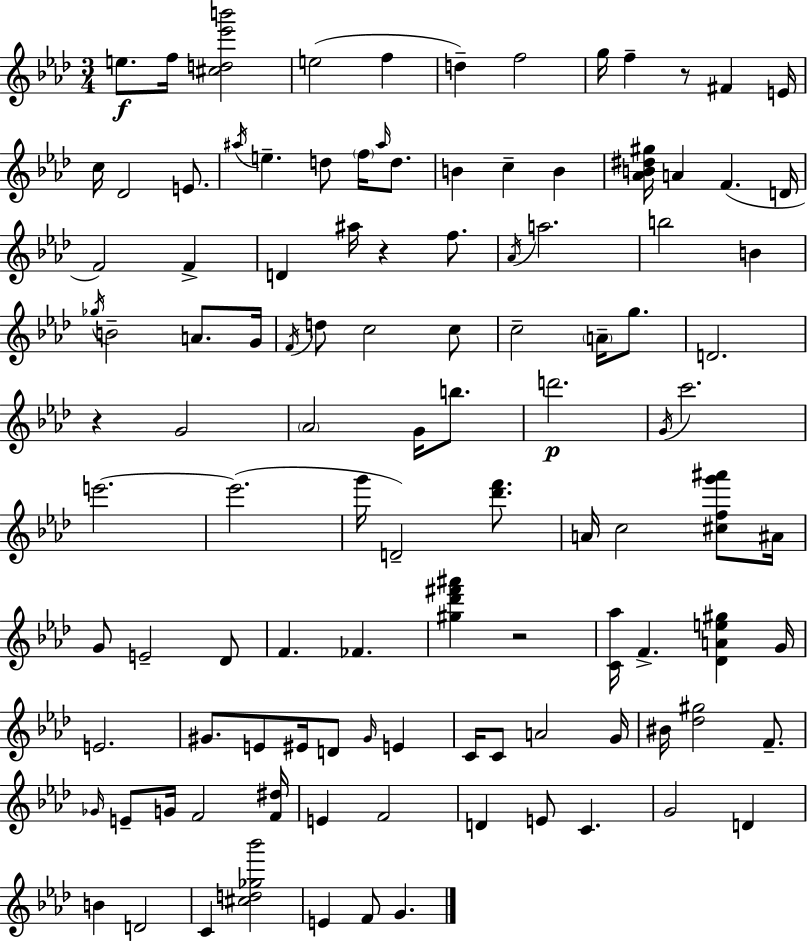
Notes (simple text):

E5/e. F5/s [C#5,D5,Eb6,B6]/h E5/h F5/q D5/q F5/h G5/s F5/q R/e F#4/q E4/s C5/s Db4/h E4/e. {A#5/s} E5/q. D5/e F5/s {A#5/s} D5/e. B4/q C5/q B4/q [Ab4,B4,D#5,G#5]/s A4/q F4/q. D4/s F4/h F4/q D4/q A#5/s R/q F5/e. {Ab4/s} A5/h. B5/h B4/q {Gb5/s} B4/h A4/e. G4/s {F4/s} D5/e C5/h C5/e C5/h A4/s G5/e. D4/h. R/q G4/h Ab4/h G4/s B5/e. D6/h. {G4/s} C6/h. E6/h. E6/h. G6/s D4/h [Db6,F6]/e. A4/s C5/h [C#5,F5,G6,A#6]/e A#4/s G4/e E4/h Db4/e F4/q. Fb4/q. [G#5,Db6,F#6,A#6]/q R/h [C4,Ab5]/s F4/q. [Db4,A4,E5,G#5]/q G4/s E4/h. G#4/e. E4/e E#4/s D4/e {G#4/s} E4/q C4/s C4/e A4/h G4/s B#4/s [Db5,G#5]/h F4/e. {Gb4/s} E4/e G4/s F4/h [F4,D#5]/s E4/q F4/h D4/q E4/e C4/q. G4/h D4/q B4/q D4/h C4/q [C#5,D5,Gb5,Bb6]/h E4/q F4/e G4/q.